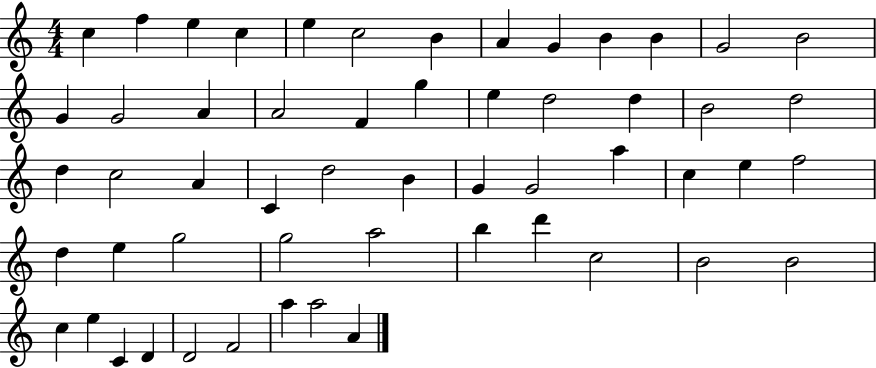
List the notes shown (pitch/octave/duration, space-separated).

C5/q F5/q E5/q C5/q E5/q C5/h B4/q A4/q G4/q B4/q B4/q G4/h B4/h G4/q G4/h A4/q A4/h F4/q G5/q E5/q D5/h D5/q B4/h D5/h D5/q C5/h A4/q C4/q D5/h B4/q G4/q G4/h A5/q C5/q E5/q F5/h D5/q E5/q G5/h G5/h A5/h B5/q D6/q C5/h B4/h B4/h C5/q E5/q C4/q D4/q D4/h F4/h A5/q A5/h A4/q